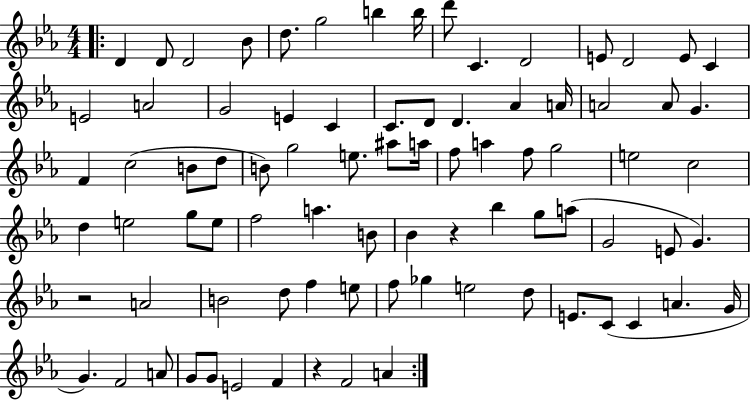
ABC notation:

X:1
T:
M:4/4
L:1/8
K:Eb
|: D2 D D4 B | d3/2 g4 =b2 =b/2 | d' C3 D4 | =E D4 =E C2 |
=E4 =A4 | G4 =E2 C2 | C3/2 D D3 A2 =A/2 | =A4 =A G3 |
F2 (c4 =B d | =B) g4 =e3/2 ^a =a/2 | f =a2 f g4 | =e4 c4 |
d2 =e4 g =e | f4 =a3 =B | B2 z2 b2 g (=a | G4 =E G3) |
z4 =A4 | =B4 d f2 =e | f _g2 =e4 d | =E3/2 (C C2 =A3 G/2 |
G3) F4 =A | G G =E4 F2 | z2 F4 =A2 :|